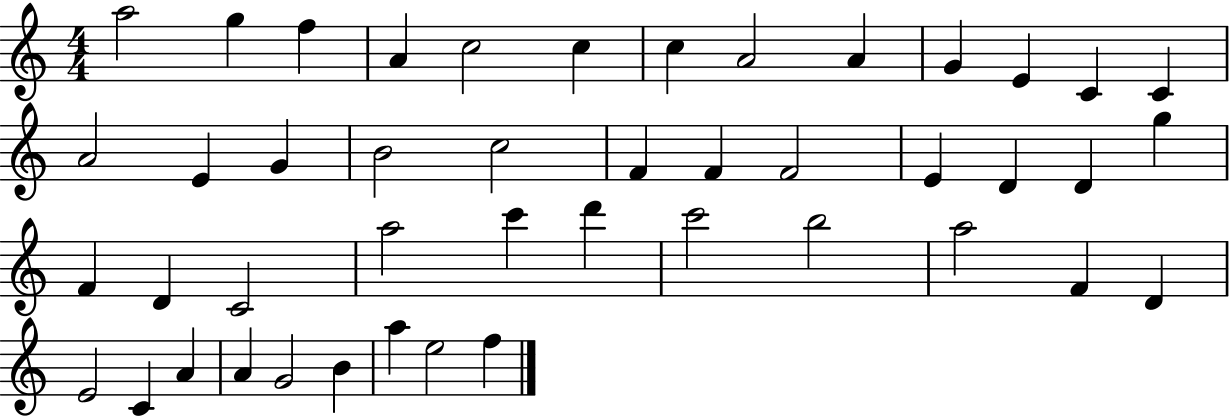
A5/h G5/q F5/q A4/q C5/h C5/q C5/q A4/h A4/q G4/q E4/q C4/q C4/q A4/h E4/q G4/q B4/h C5/h F4/q F4/q F4/h E4/q D4/q D4/q G5/q F4/q D4/q C4/h A5/h C6/q D6/q C6/h B5/h A5/h F4/q D4/q E4/h C4/q A4/q A4/q G4/h B4/q A5/q E5/h F5/q